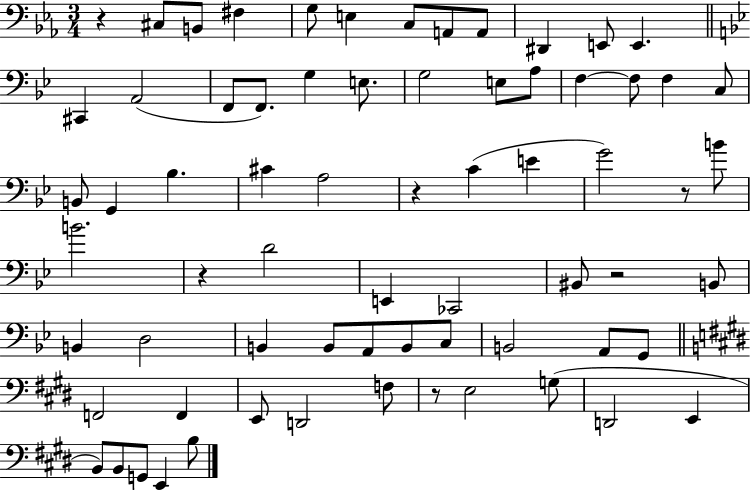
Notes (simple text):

R/q C#3/e B2/e F#3/q G3/e E3/q C3/e A2/e A2/e D#2/q E2/e E2/q. C#2/q A2/h F2/e F2/e. G3/q E3/e. G3/h E3/e A3/e F3/q F3/e F3/q C3/e B2/e G2/q Bb3/q. C#4/q A3/h R/q C4/q E4/q G4/h R/e B4/e B4/h. R/q D4/h E2/q Cb2/h B#2/e R/h B2/e B2/q D3/h B2/q B2/e A2/e B2/e C3/e B2/h A2/e G2/e F2/h F2/q E2/e D2/h F3/e R/e E3/h G3/e D2/h E2/q B2/e B2/e G2/e E2/q B3/e